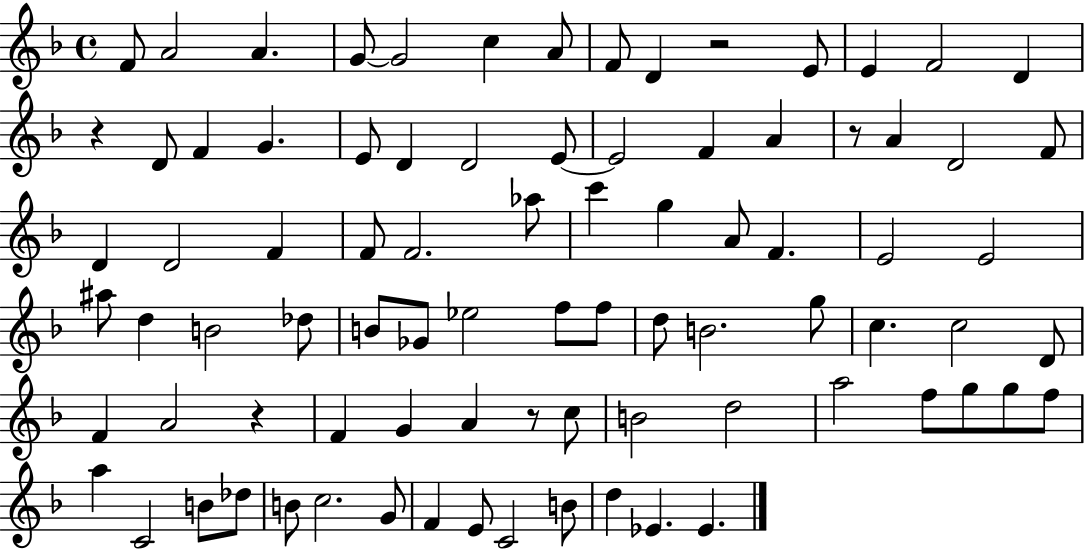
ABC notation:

X:1
T:
M:C
L:1/8
K:F
F A4 A3 | G- G4 c2 A | F D2 z4 E | E2 F4 D2 |
z2 D F2 G3 | E D2 D4 E- | E4 F2 A2 | z A2 D4 F |
D2 D4 F2 | F F6 _a | c'2 g2 A F3 | E4 E4 |
^a d2 =B4 _d | =B _G _e4 f f | d =B6 g | c3 c4 D |
F2 A4 z2 | F2 G2 A2 z c | =B4 d4 | a4 f g g f |
a2 C4 =B _d | =B c6 G | F2 E C4 =B | d2 _E3 _E3 |]